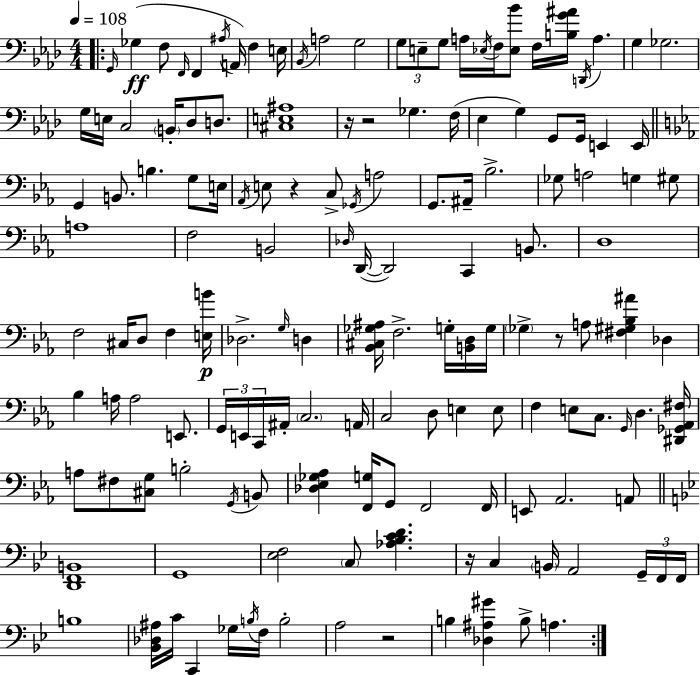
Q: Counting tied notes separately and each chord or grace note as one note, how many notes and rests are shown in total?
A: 147